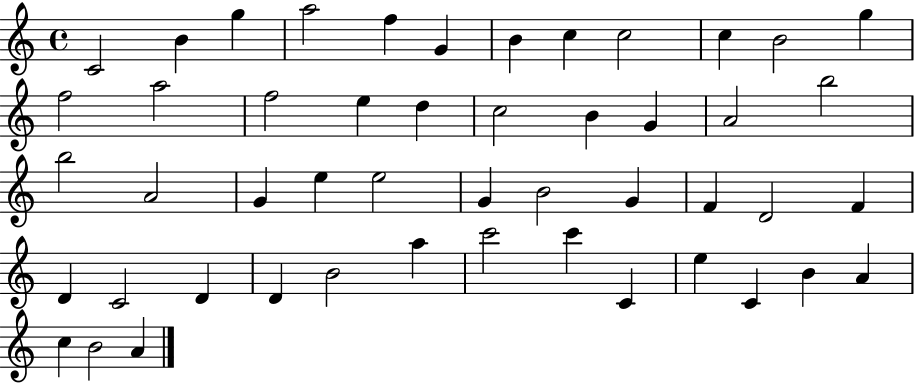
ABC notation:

X:1
T:
M:C
L:1/8
K:C
C4 B2 g2 | a4 f2 G2 | B2 c2 c4 | c2 B4 g2 |
f4 a4 | f4 e2 d2 | c4 B2 G2 | A4 b4 |
b4 A4 | G2 e2 e4 | G2 B4 G2 | F2 D4 F2 |
D2 C4 D2 | D2 B4 a2 | c'4 c'2 C2 | e2 C2 B2 A2 |
c2 B4 A2 |]